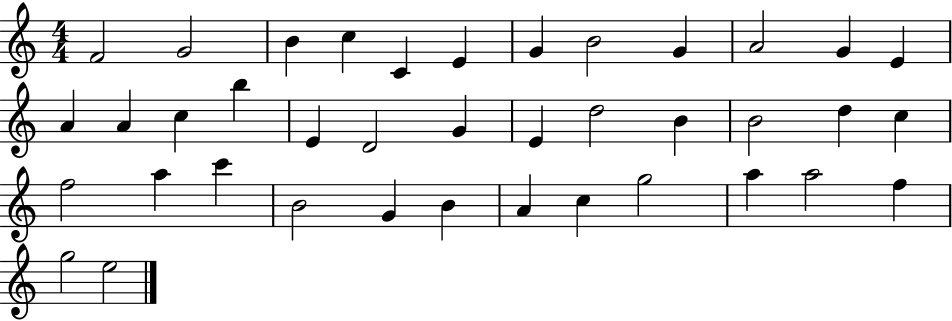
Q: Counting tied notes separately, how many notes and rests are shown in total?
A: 39